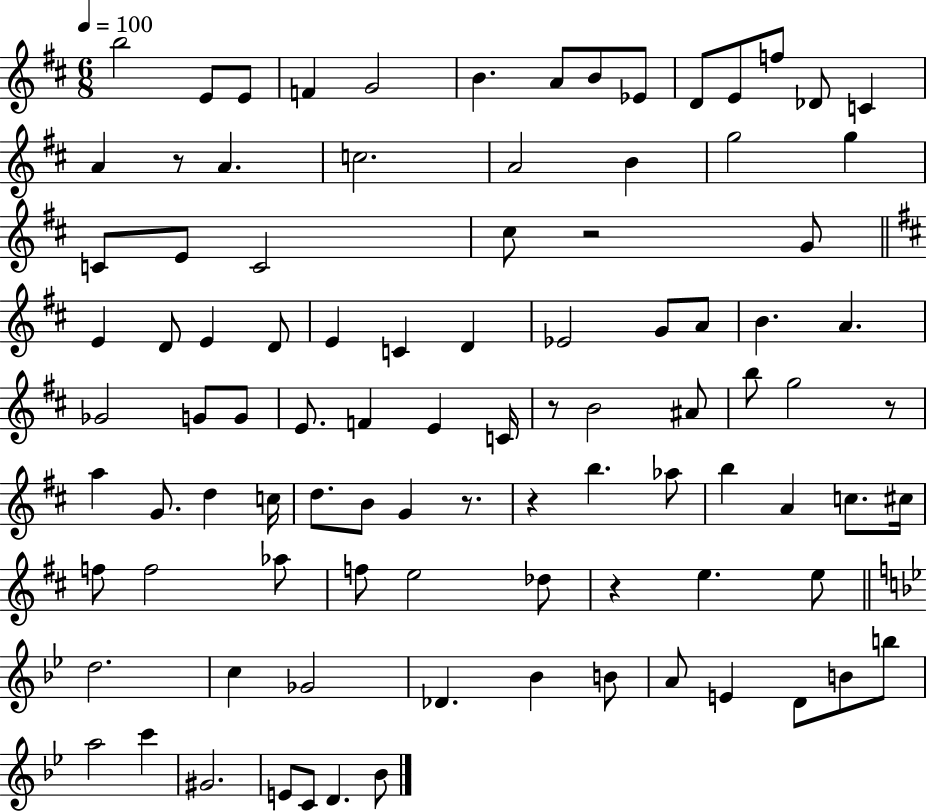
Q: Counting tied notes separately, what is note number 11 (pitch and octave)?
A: E4